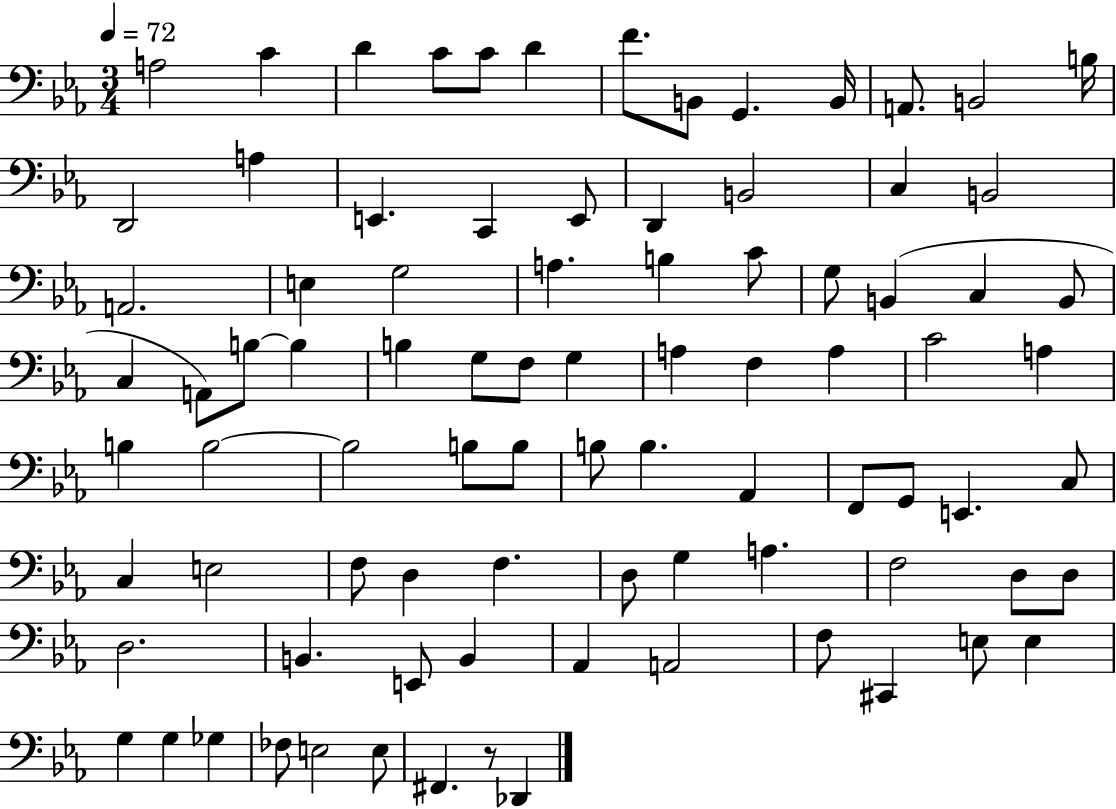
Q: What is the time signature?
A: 3/4